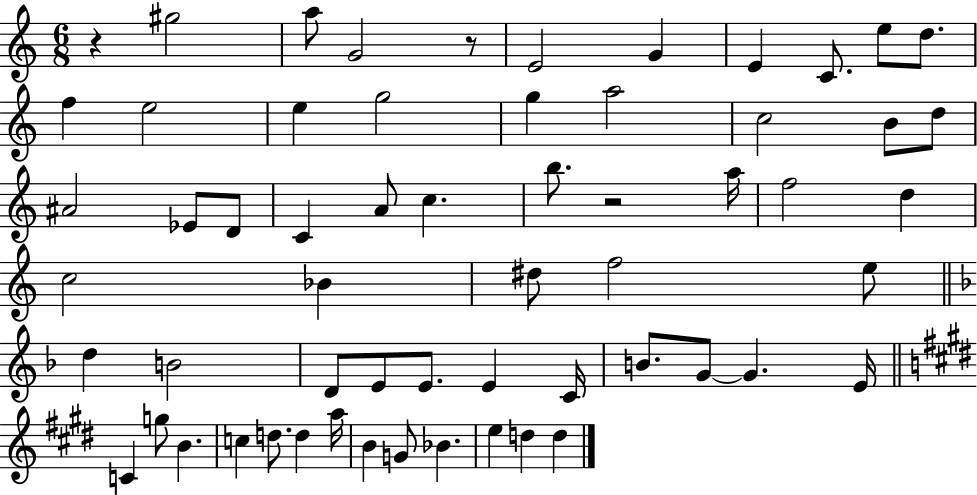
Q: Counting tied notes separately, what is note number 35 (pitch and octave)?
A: B4